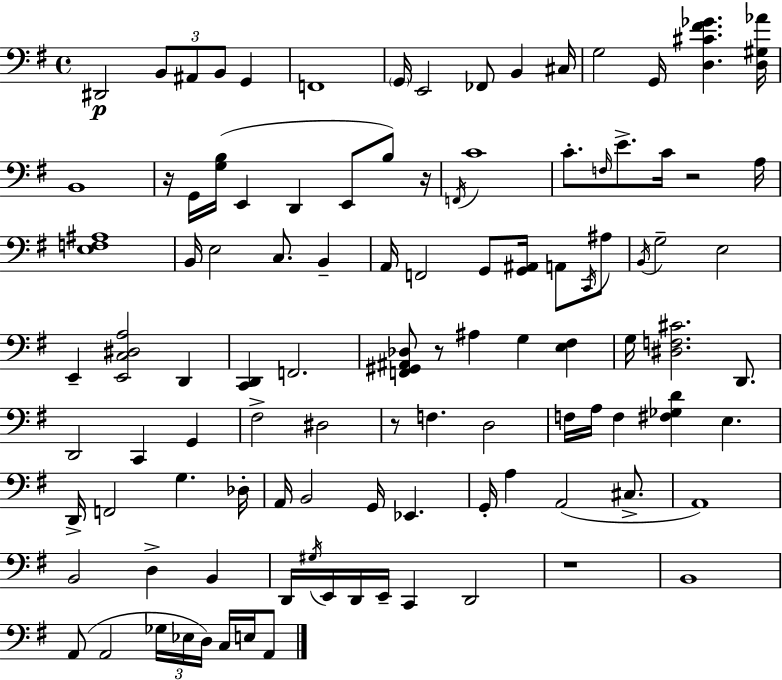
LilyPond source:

{
  \clef bass
  \time 4/4
  \defaultTimeSignature
  \key g \major
  dis,2\p \tuplet 3/2 { b,8 ais,8 b,8 } g,4 | f,1 | \parenthesize g,16 e,2 fes,8 b,4 cis16 | g2 g,16 <d cis' fis' ges'>4. <d gis aes'>16 | \break b,1 | r16 g,16 <g b>16( e,4 d,4 e,8 b8) r16 | \acciaccatura { f,16 } c'1 | c'8.-. \grace { f16 } e'8.-> c'16 r2 a16 | \break <e f ais>1 | b,16 e2 c8. b,4-- | a,16 f,2 g,8 <g, ais,>16 a,8 \acciaccatura { c,16 } ais8 | \acciaccatura { b,16 } g2-- e2 | \break e,4-- <e, c dis a>2 d,4 | <c, d,>4 f,2. | <f, gis, ais, des>8 r8 ais4 g4 <e fis>4 | g16 <dis f cis'>2. d,8. | \break d,2 c,4 g,4 | fis2-> dis2 | r8 f4. d2 | f16 a16 f4 <fis ges d'>4 e4. | \break d,16-> f,2 g4. des16-. | a,16 b,2 g,16 ees,4. | g,16-. a4 a,2( cis8.-> | a,1) | \break b,2 d4-> b,4 | d,16 \acciaccatura { gis16 } e,16 d,16 e,16-- c,4 d,2 | r1 | b,1 | \break a,8( a,2 \tuplet 3/2 { ges16 ees16 d16) } c16 e16 a,8 | \bar "|."
}